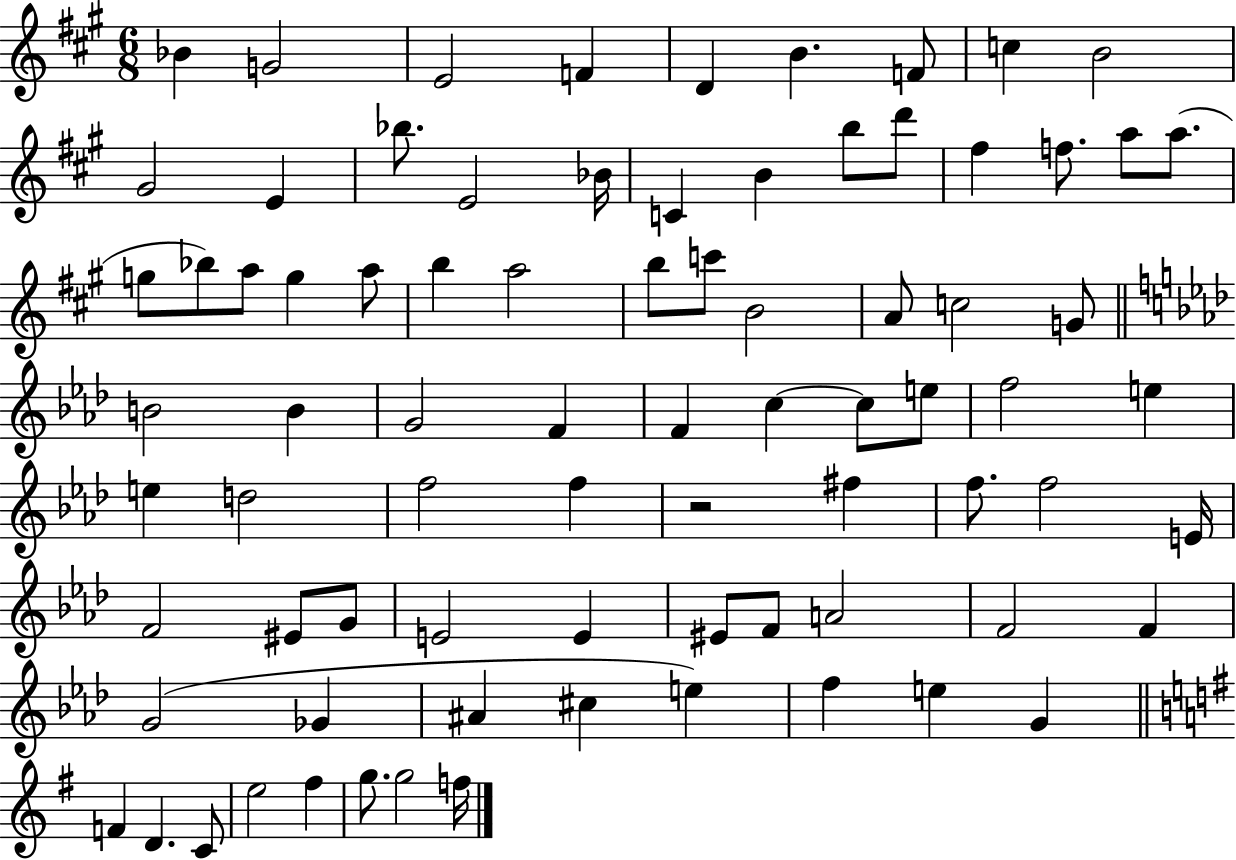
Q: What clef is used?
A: treble